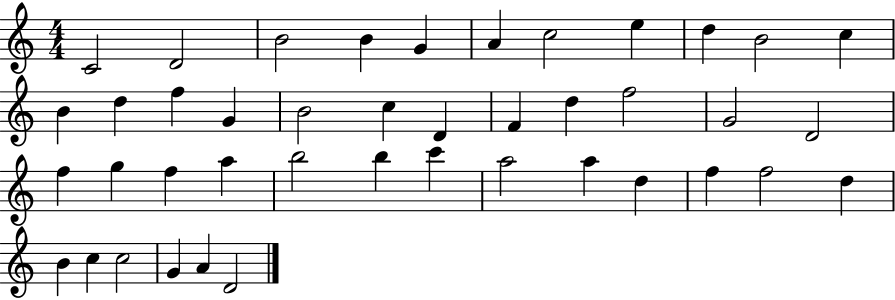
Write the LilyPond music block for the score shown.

{
  \clef treble
  \numericTimeSignature
  \time 4/4
  \key c \major
  c'2 d'2 | b'2 b'4 g'4 | a'4 c''2 e''4 | d''4 b'2 c''4 | \break b'4 d''4 f''4 g'4 | b'2 c''4 d'4 | f'4 d''4 f''2 | g'2 d'2 | \break f''4 g''4 f''4 a''4 | b''2 b''4 c'''4 | a''2 a''4 d''4 | f''4 f''2 d''4 | \break b'4 c''4 c''2 | g'4 a'4 d'2 | \bar "|."
}